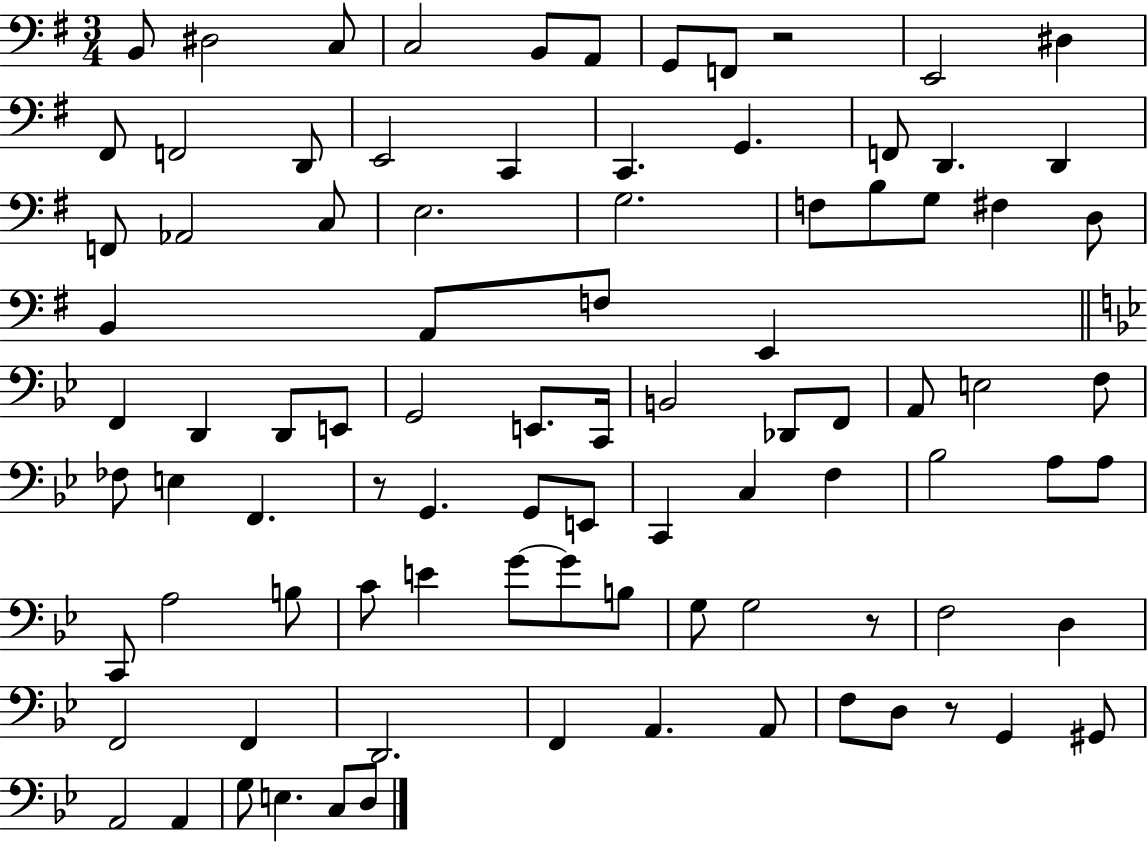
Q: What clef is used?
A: bass